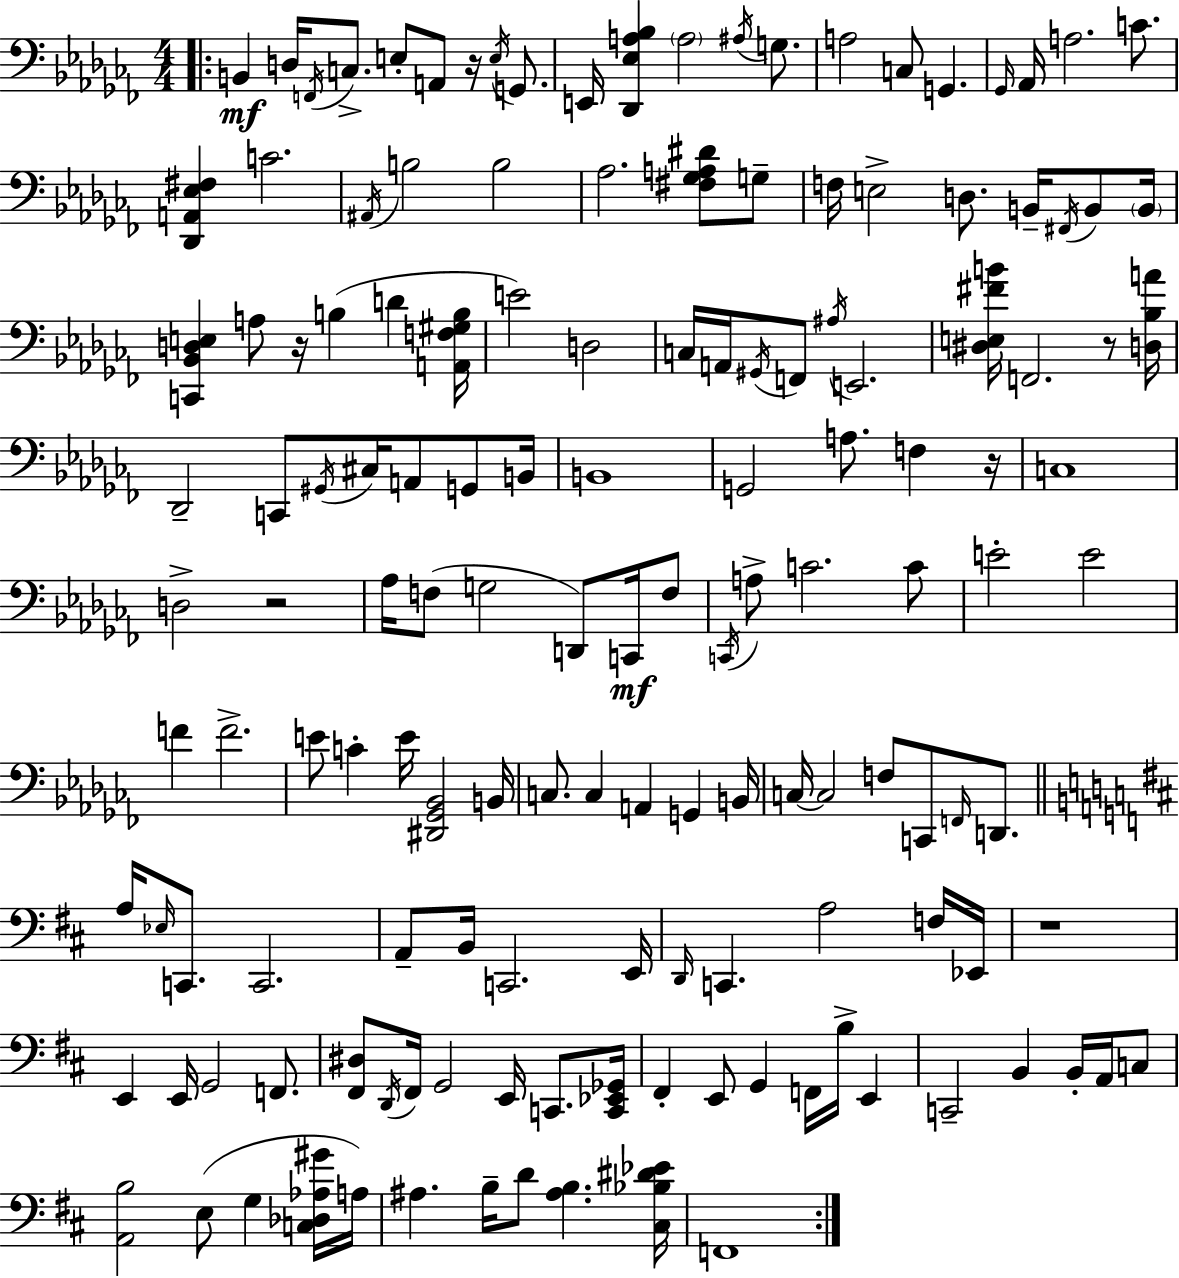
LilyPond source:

{
  \clef bass
  \numericTimeSignature
  \time 4/4
  \key aes \minor
  \repeat volta 2 { \bar ".|:" b,4\mf d16 \acciaccatura { f,16 } c8.-> e8-. a,8 r16 \acciaccatura { e16 } g,8. | e,16 <des, ees a bes>4 \parenthesize a2 \acciaccatura { ais16 } g8. | a2 c8 g,4. | \grace { ges,16 } aes,16 a2. c'8. | \break <des, a, ees fis>4 c'2. | \acciaccatura { ais,16 } b2 b2 | aes2. <fis ges a dis'>8 g8-- | f16 e2-> d8. b,16-- \acciaccatura { fis,16 } b,8 \parenthesize b,16 | \break <c, bes, d e>4 a8 r16 b4( d'4 <a, f gis b>16 | e'2) d2 | c16 a,16 \acciaccatura { gis,16 } f,8 \acciaccatura { ais16 } e,2. | <dis e fis' b'>16 f,2. r8 <d bes a'>16 | \break des,2-- c,8 \acciaccatura { gis,16 } cis16 a,8 g,8 b,16 | b,1 | g,2 a8. f4 r16 | c1 | \break d2-> r2 | aes16 f8( g2 d,8) c,16\mf f8 | \acciaccatura { c,16 } a8-> c'2. c'8 | e'2-. e'2 | \break f'4 f'2.-> | e'8 c'4-. e'16 <dis, ges, bes,>2 b,16 | c8. c4 a,4 g,4 b,16 | c16~ c2 f8 c,8 \grace { f,16 } d,8. | \break \bar "||" \break \key b \minor a16 \grace { ees16 } c,8. c,2. | a,8-- b,16 c,2. e,16 | \grace { d,16 } c,4. a2 f16 ees,16 | r1 | \break e,4 e,16 g,2 f,8. | <fis, dis>8 \acciaccatura { d,16 } fis,16 g,2 e,16 c,8. <c, ees, ges,>16 | fis,4-. e,8 g,4 f,16 b16-> e,4 | c,2-- b,4 b,16-. a,16 c8 | \break <a, b>2 e8( g4 <c des aes gis'>16 a16) | ais4. b16-- d'8 <ais b>4. <cis bes dis' ees'>16 | f,1 | }
}